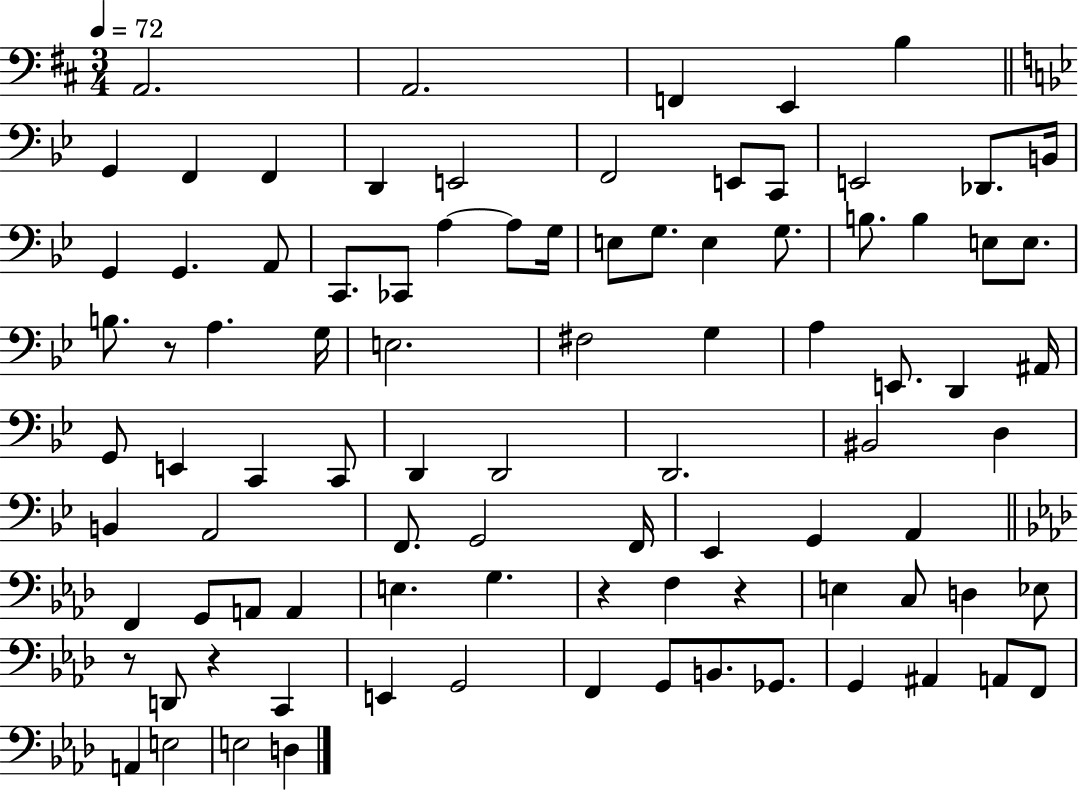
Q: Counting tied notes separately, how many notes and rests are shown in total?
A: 91